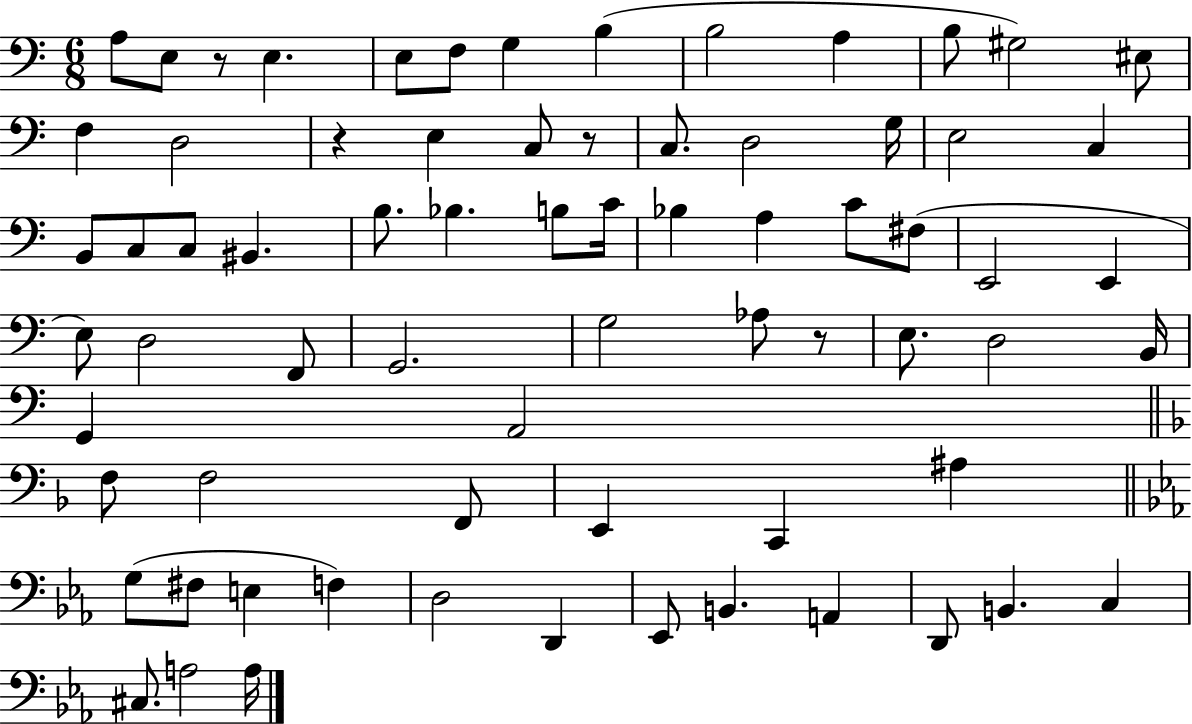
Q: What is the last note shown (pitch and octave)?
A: A3